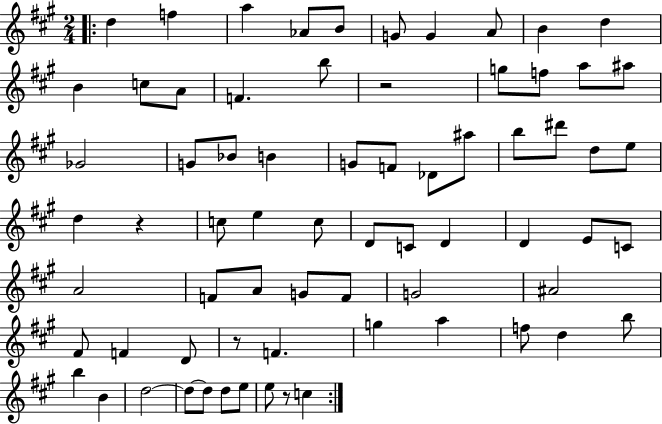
{
  \clef treble
  \numericTimeSignature
  \time 2/4
  \key a \major
  \repeat volta 2 { \bar ".|:" d''4 f''4 | a''4 aes'8 b'8 | g'8 g'4 a'8 | b'4 d''4 | \break b'4 c''8 a'8 | f'4. b''8 | r2 | g''8 f''8 a''8 ais''8 | \break ges'2 | g'8 bes'8 b'4 | g'8 f'8 des'8 ais''8 | b''8 dis'''8 d''8 e''8 | \break d''4 r4 | c''8 e''4 c''8 | d'8 c'8 d'4 | d'4 e'8 c'8 | \break a'2 | f'8 a'8 g'8 f'8 | g'2 | ais'2 | \break fis'8 f'4 d'8 | r8 f'4. | g''4 a''4 | f''8 d''4 b''8 | \break b''4 b'4 | d''2~ | d''8~ d''8 d''8 e''8 | e''8 r8 c''4 | \break }
}